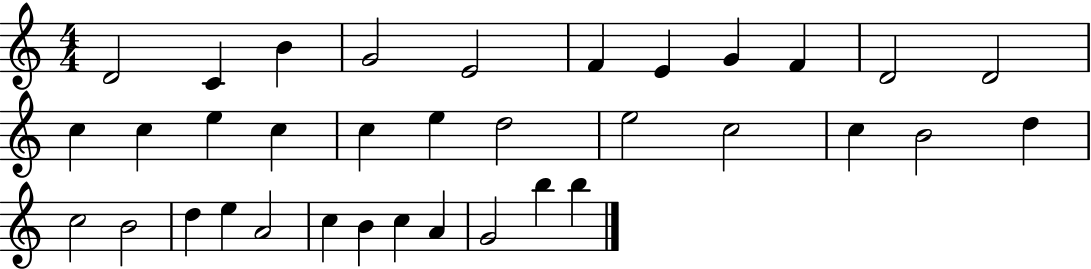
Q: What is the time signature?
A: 4/4